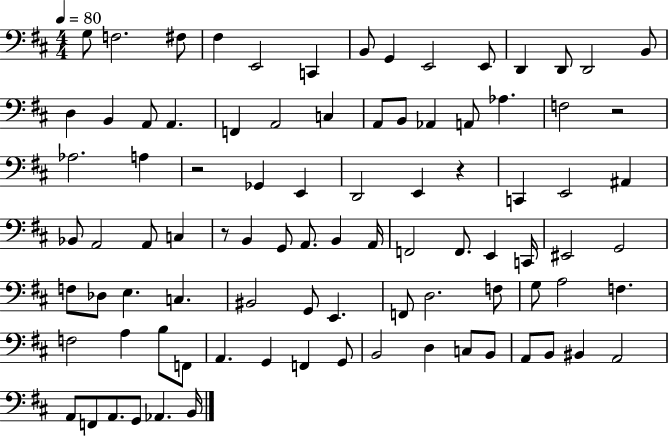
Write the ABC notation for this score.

X:1
T:
M:4/4
L:1/8
Q:1/4=80
K:D clef=bass
G, =F,6 ^F, | F,2 E,,4 =C,,2 | B,, G,,2 E,,4 E,, | D,,2 D,, D,,4 B,, |
D,2 B,,2 A,, A,,3 | =F,,2 A,,4 =C,2 | A,, B,, _A,,2 =A,, _A,3 | =F,4 z4 |
_A,6 =A,2 | z4 _G,,2 E,,2 | D,,4 E,,2 z2 | =C,,2 E,,4 ^A,,2 |
_B,, A,,4 A,, =C,2 | z B,,2 G,, A,,3/2 B,,2 A,,/2 | =F,,4 =F,,3/2 E,,2 =C,,/2 | ^E,,4 G,,4 |
=F, _D, E,3 =C,3 | ^B,,4 G,, E,,3 | =F,, D,6 =F, | G, A,4 =F,3 |
=F,4 A,2 B, =F,, | A,,3 G,,2 =F,,2 G,, | B,,4 D,2 =C, B,, | A,, B,, ^B,,2 A,,4 |
A,, =F,, A,,3/2 G,, _A,,3 B,,/2 |]